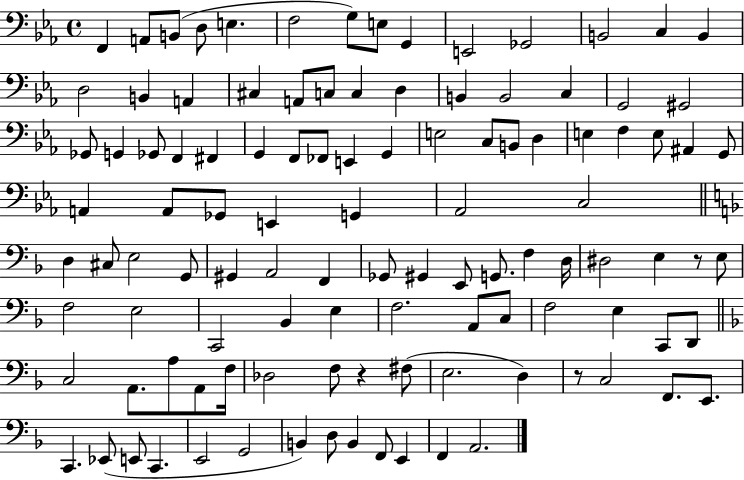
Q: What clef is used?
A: bass